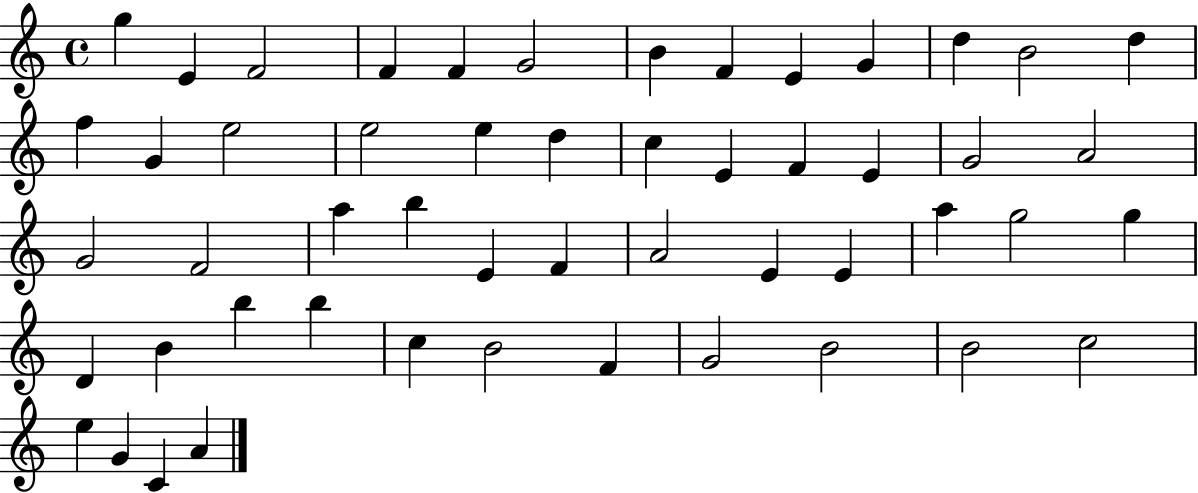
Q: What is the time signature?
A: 4/4